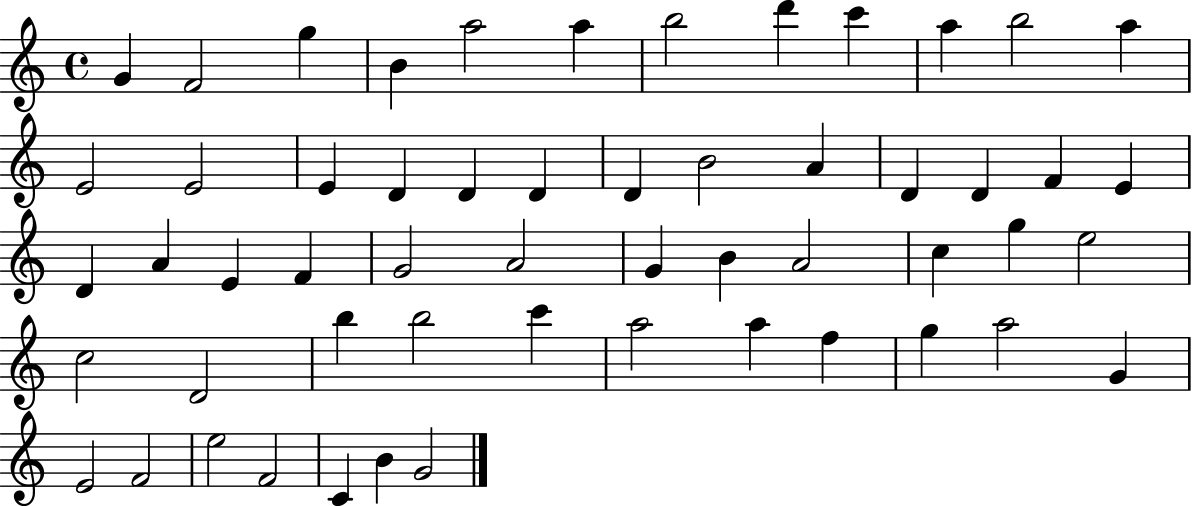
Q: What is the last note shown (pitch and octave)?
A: G4